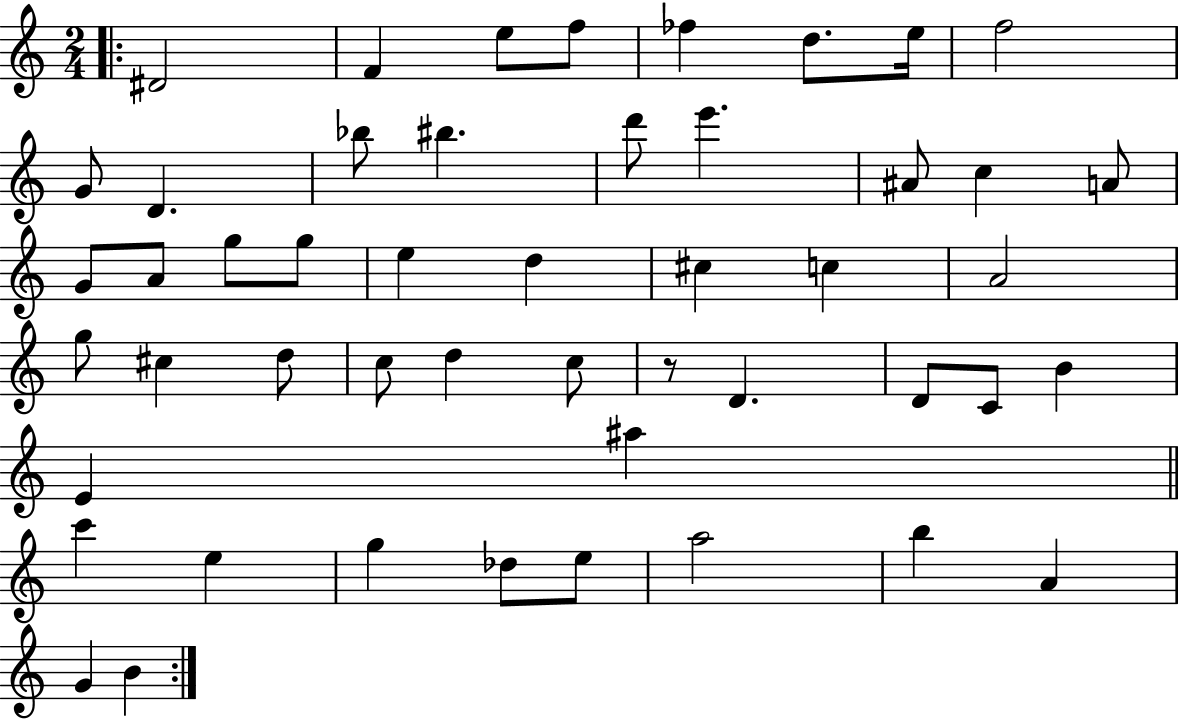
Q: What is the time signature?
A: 2/4